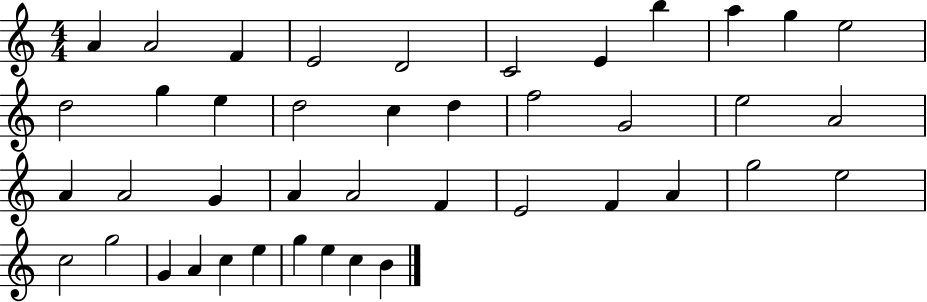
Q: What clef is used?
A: treble